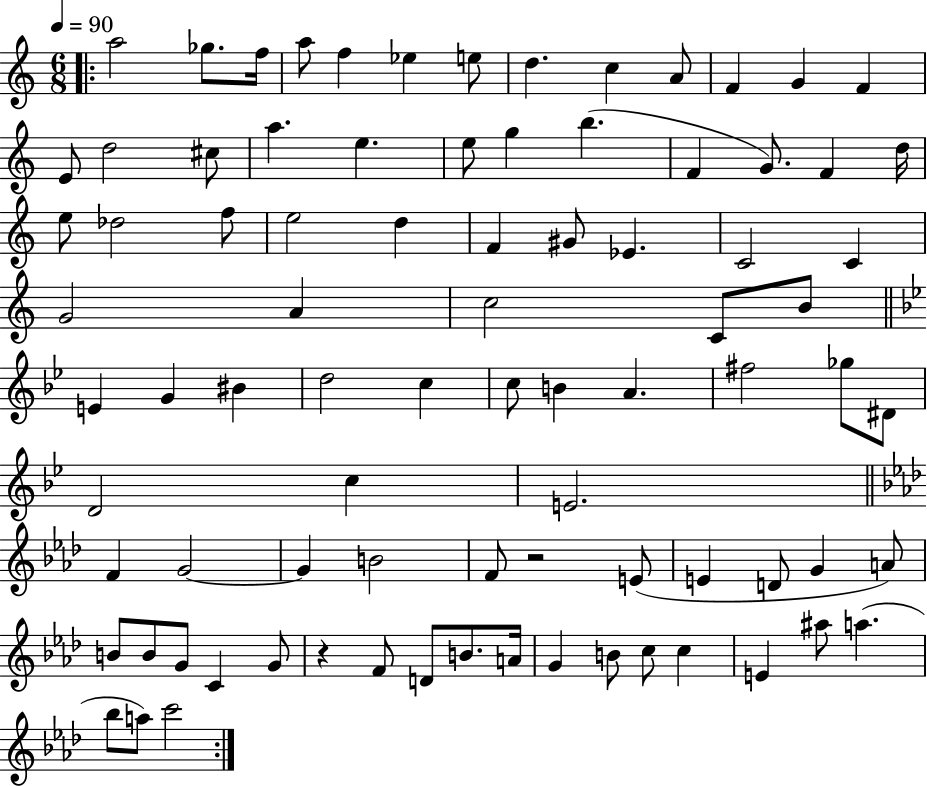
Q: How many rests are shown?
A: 2